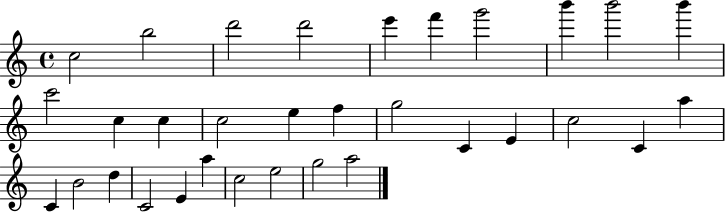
C5/h B5/h D6/h D6/h E6/q F6/q G6/h B6/q B6/h B6/q C6/h C5/q C5/q C5/h E5/q F5/q G5/h C4/q E4/q C5/h C4/q A5/q C4/q B4/h D5/q C4/h E4/q A5/q C5/h E5/h G5/h A5/h